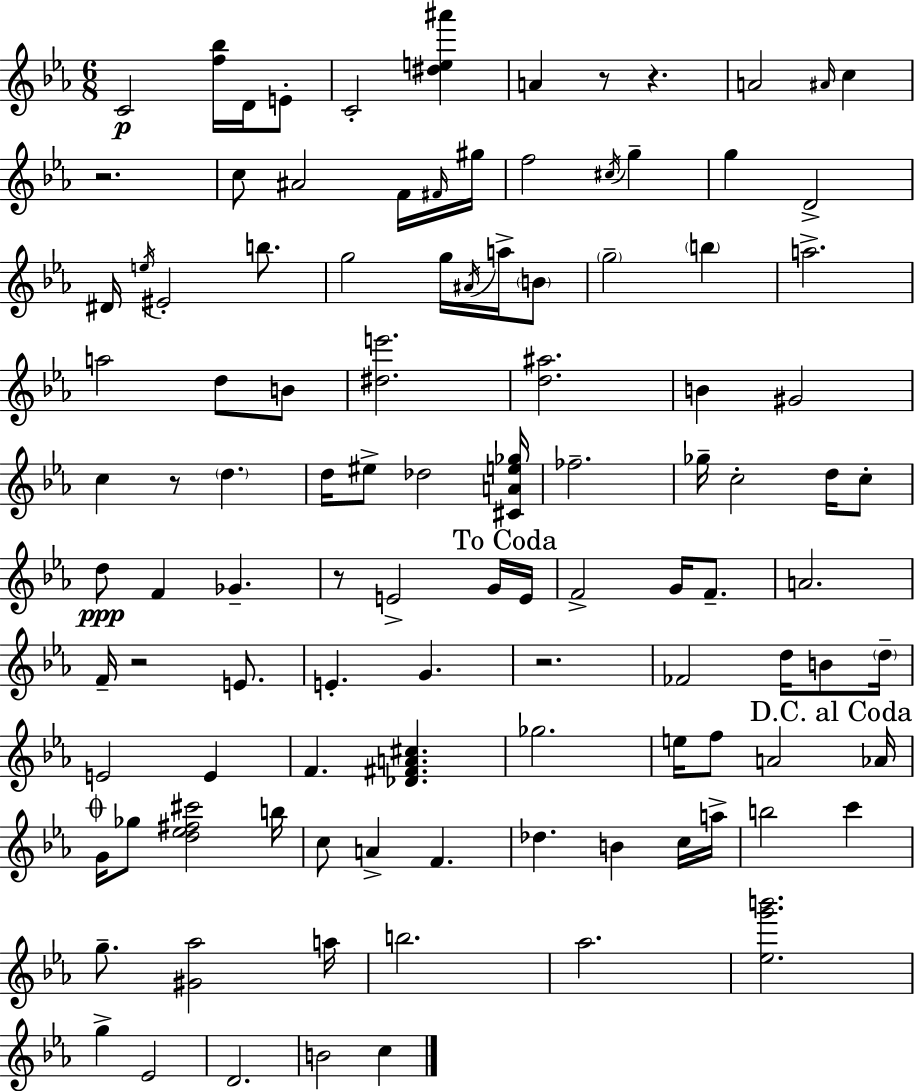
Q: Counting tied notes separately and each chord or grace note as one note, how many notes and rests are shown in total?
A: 108